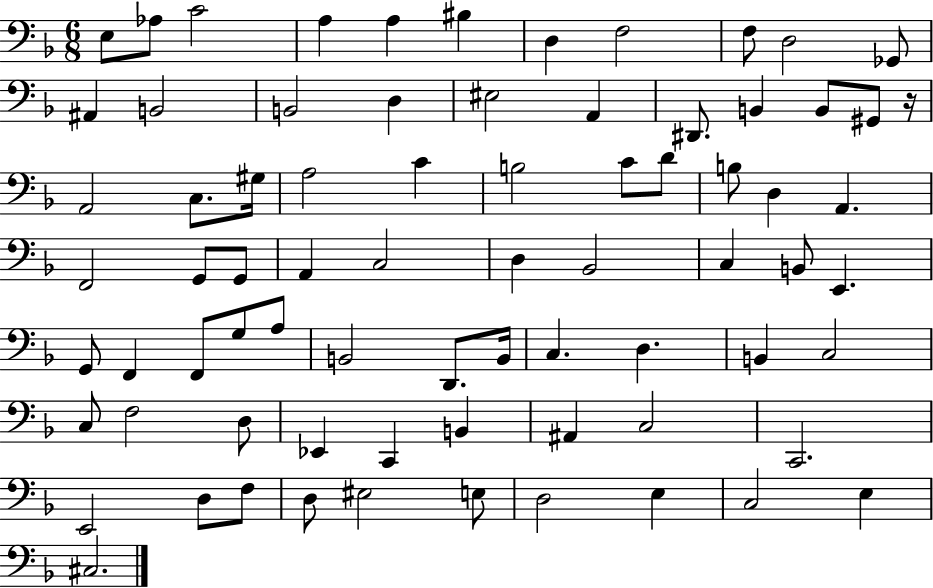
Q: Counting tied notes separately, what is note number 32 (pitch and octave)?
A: A2